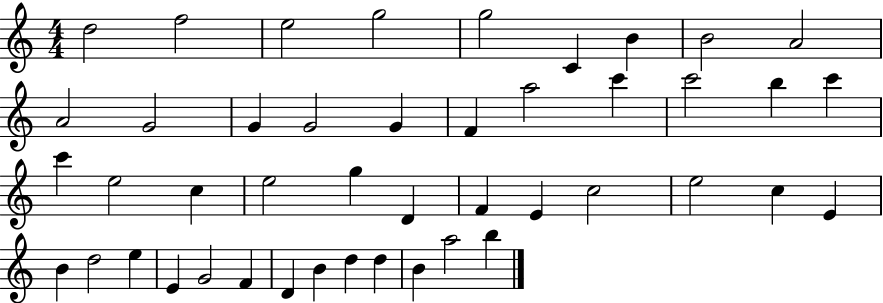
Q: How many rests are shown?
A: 0